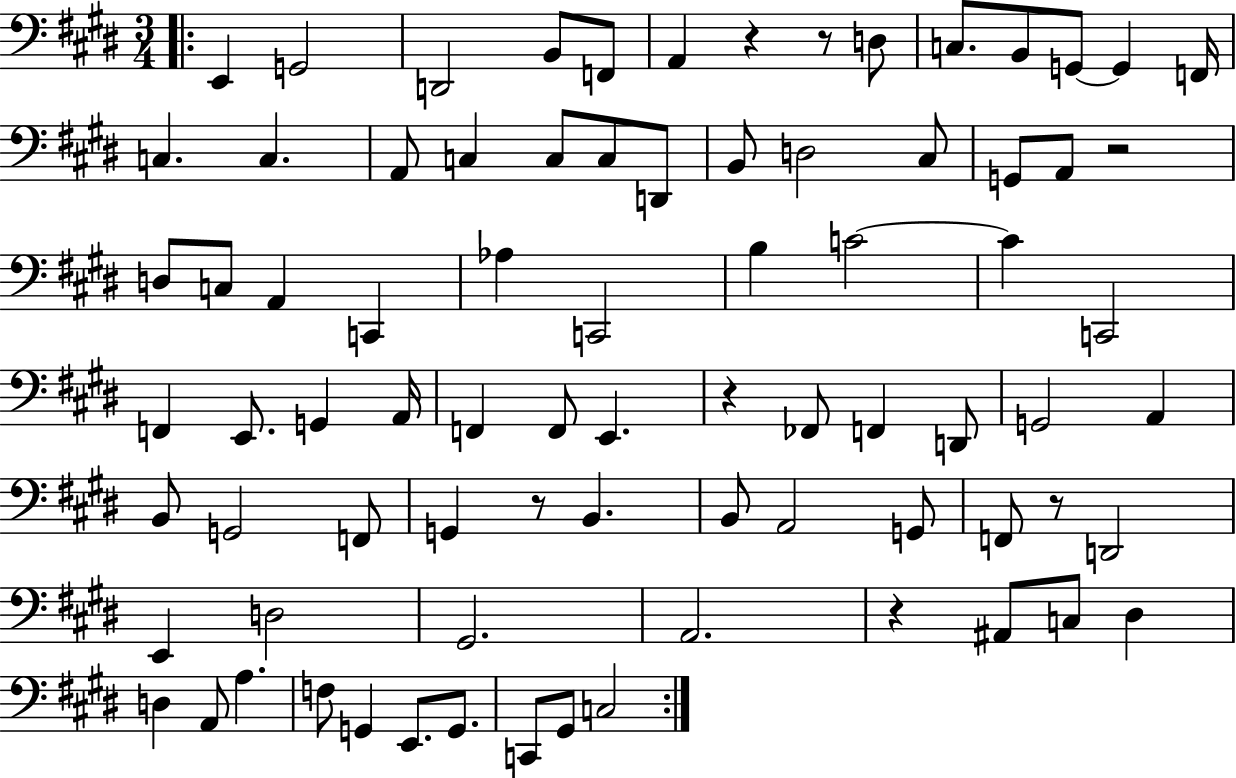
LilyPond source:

{
  \clef bass
  \numericTimeSignature
  \time 3/4
  \key e \major
  \repeat volta 2 { \bar ".|:" e,4 g,2 | d,2 b,8 f,8 | a,4 r4 r8 d8 | c8. b,8 g,8~ g,4 f,16 | \break c4. c4. | a,8 c4 c8 c8 d,8 | b,8 d2 cis8 | g,8 a,8 r2 | \break d8 c8 a,4 c,4 | aes4 c,2 | b4 c'2~ | c'4 c,2 | \break f,4 e,8. g,4 a,16 | f,4 f,8 e,4. | r4 fes,8 f,4 d,8 | g,2 a,4 | \break b,8 g,2 f,8 | g,4 r8 b,4. | b,8 a,2 g,8 | f,8 r8 d,2 | \break e,4 d2 | gis,2. | a,2. | r4 ais,8 c8 dis4 | \break d4 a,8 a4. | f8 g,4 e,8. g,8. | c,8 gis,8 c2 | }
}